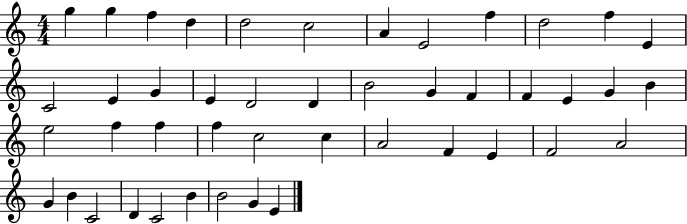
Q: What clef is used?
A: treble